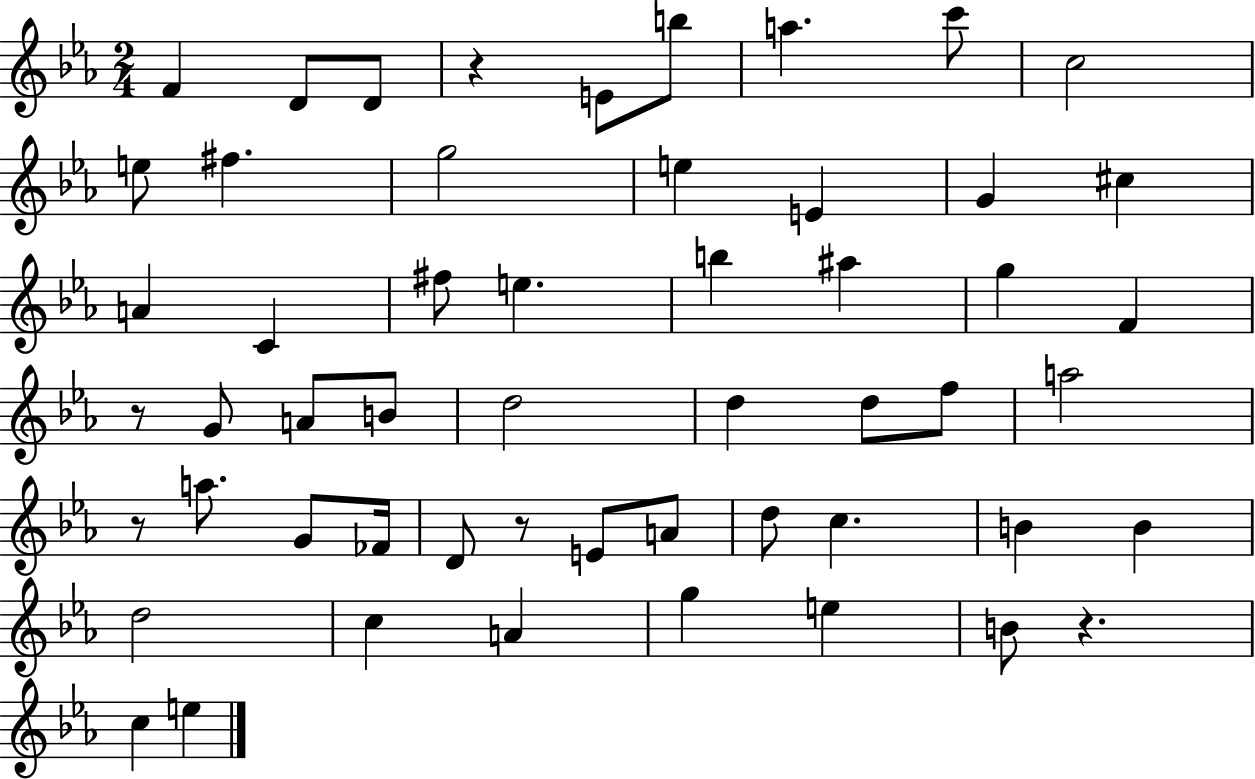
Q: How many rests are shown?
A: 5